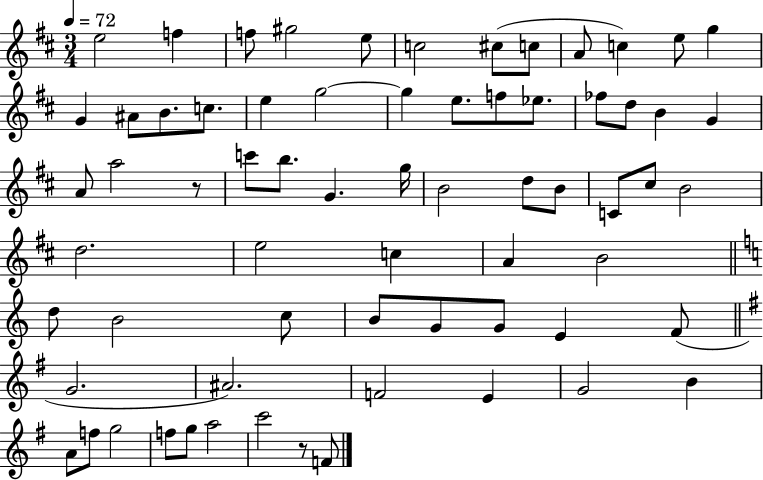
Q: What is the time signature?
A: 3/4